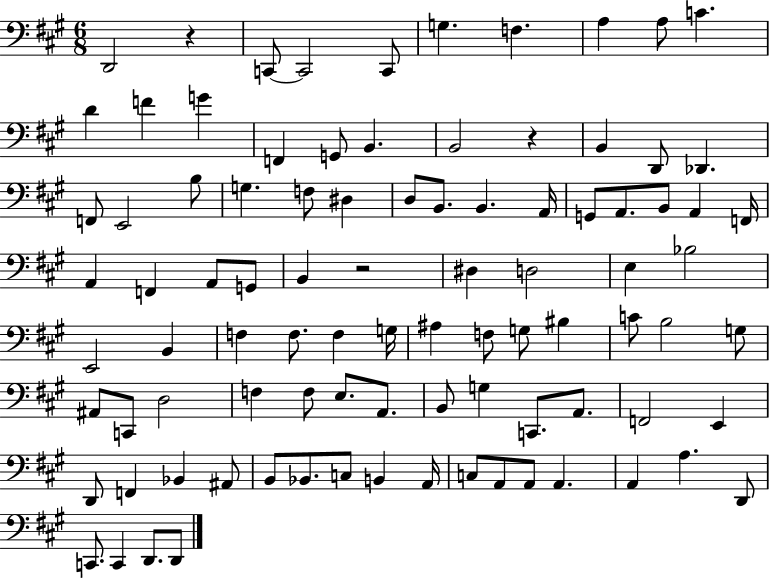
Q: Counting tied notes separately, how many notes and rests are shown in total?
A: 92